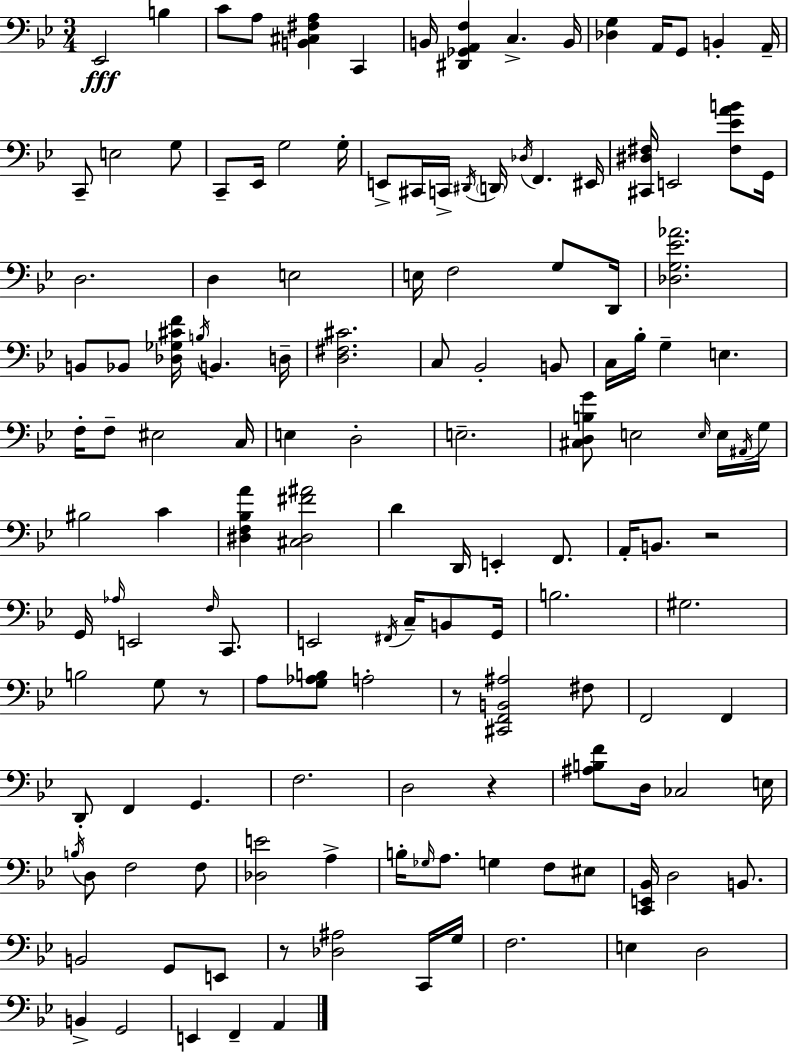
{
  \clef bass
  \numericTimeSignature
  \time 3/4
  \key bes \major
  ees,2\fff b4 | c'8 a8 <b, cis fis a>4 c,4 | b,16 <dis, ges, a, f>4 c4.-> b,16 | <des g>4 a,16 g,8 b,4-. a,16-- | \break c,8-- e2 g8 | c,8-- ees,16 g2 g16-. | e,8-> cis,16 c,16-> \acciaccatura { dis,16 } \parenthesize d,16 \acciaccatura { des16 } f,4. eis,16 | <cis, dis fis>16 e,2 <fis ees' a' b'>8 g,16 | \break d2. | d4 e2 | e16 f2 g8 d,16 | <des g ees' aes'>2. | \break b,8 bes,8 <des ges cis' f'>16 \acciaccatura { b16 } b,4. d16-- | <d fis cis'>2. | c8 bes,2-. b,8 | c16 bes16-. g4-- e4. | \break f16-. f8-- eis2 c16 | e4 d2-. | e2.-- | <cis d b g'>8 e2 \grace { e16 } e16 \acciaccatura { ais,16 } g16 | \break bis2 c'4 | <dis f bes a'>4 <cis dis fis' ais'>2 | d'4 d,16 e,4-. f,8. | a,16-. b,8. r2 | \break g,16 \grace { aes16 } e,2 \grace { f16 } c,8. | e,2 \acciaccatura { fis,16 } c16-- b,8 g,16 | b2. | gis2. | \break b2 g8 r8 | a8 <g aes b>8 a2-. | r8 <cis, f, b, ais>2 fis8 | f,2 f,4 | \break d,8-. f,4 g,4. | f2. | d2 r4 | <ais b f'>8 d16 ces2 e16 | \break \acciaccatura { b16 } d8 f2 f8 | <des e'>2 a4-> | b16-. \grace { ges16 } a8. g4 f8 eis8 | <c, e, bes,>16 d2 b,8. | \break b,2 g,8 e,8 | r8 <des ais>2 c,16 g16 | f2. | e4 d2 | \break b,4-> g,2 | e,4 f,4-- a,4 | \bar "|."
}